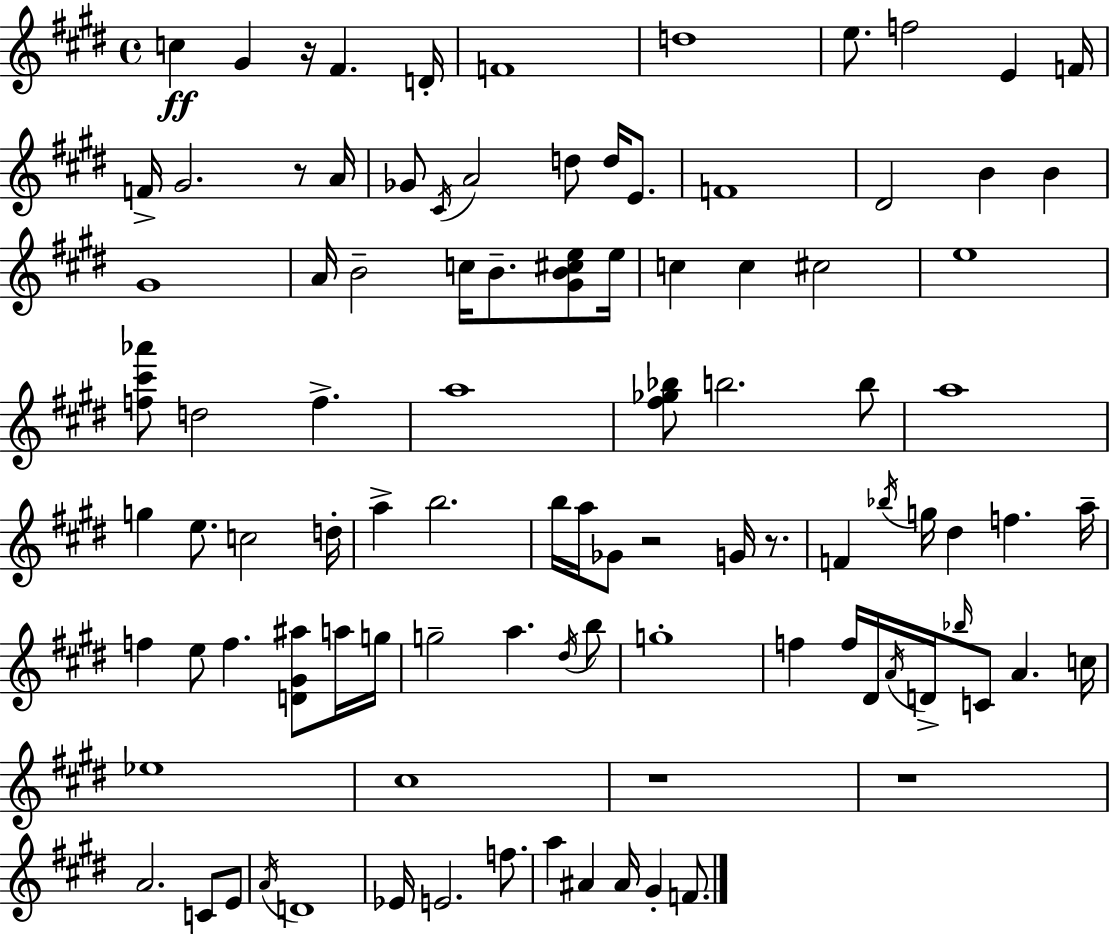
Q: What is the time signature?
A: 4/4